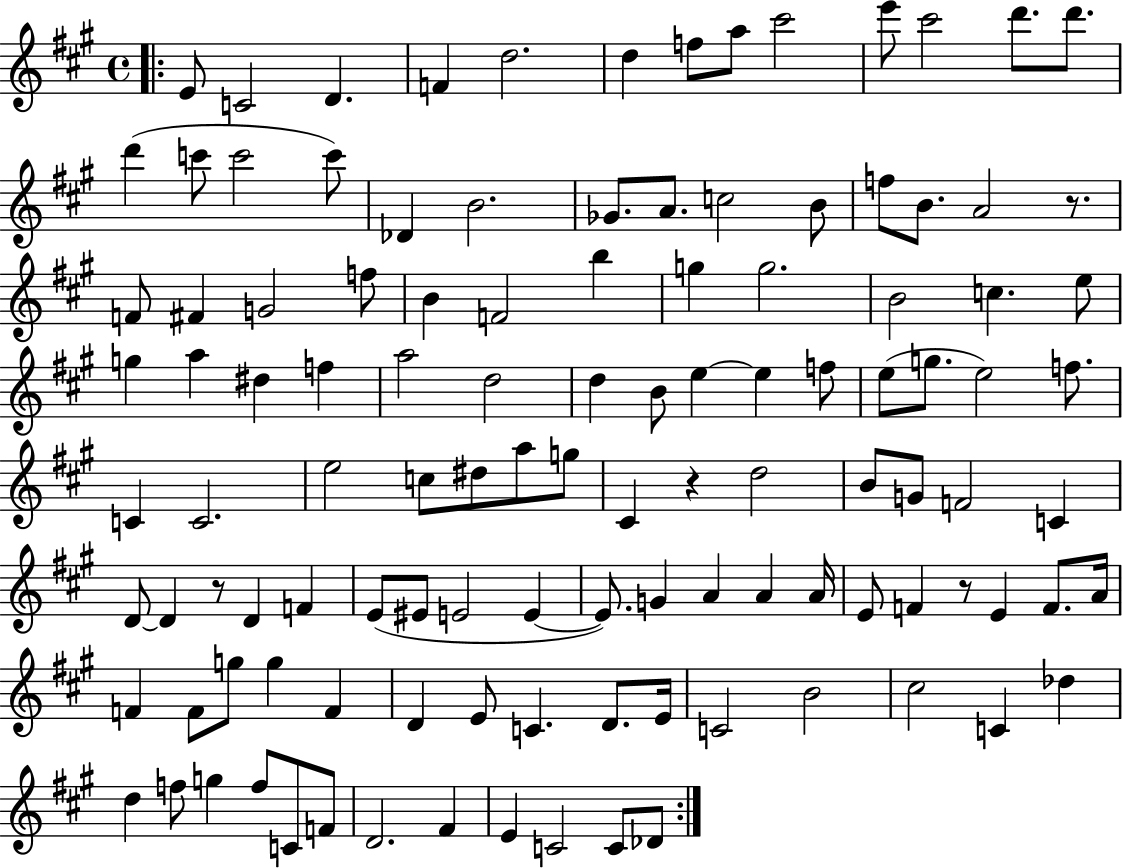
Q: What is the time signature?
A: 4/4